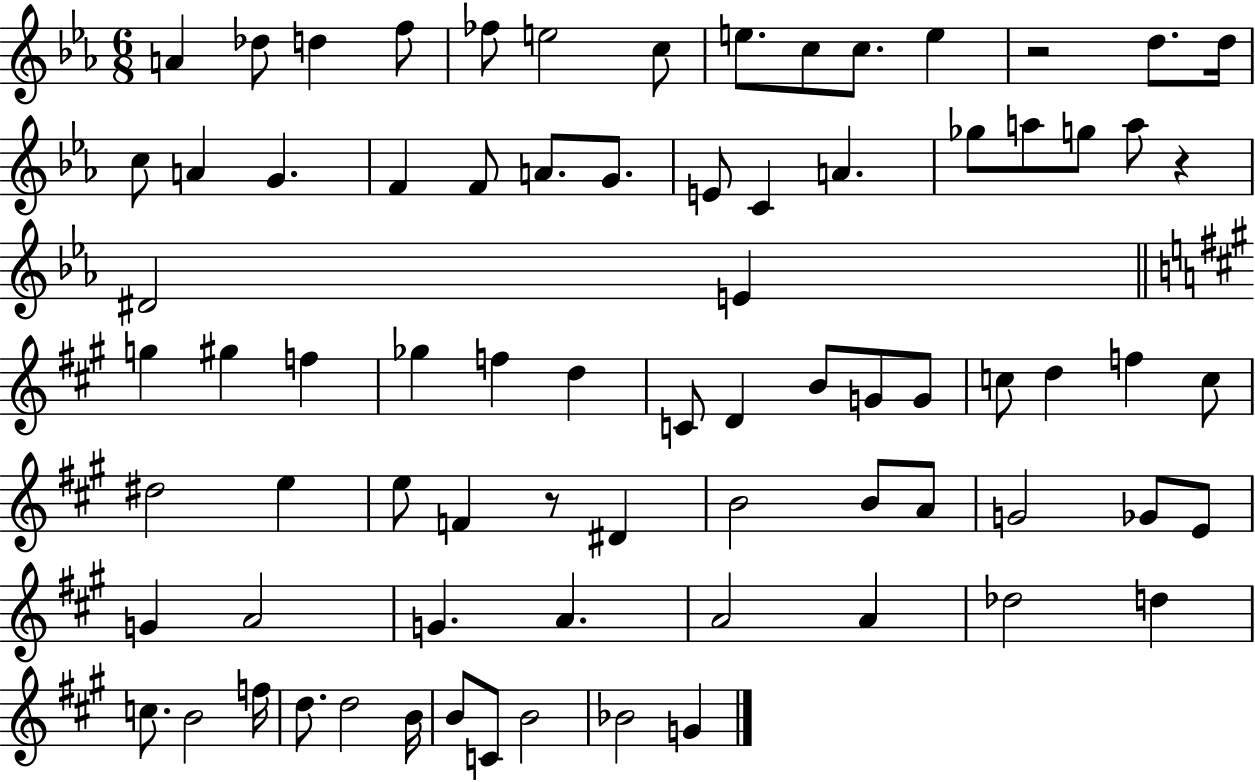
X:1
T:
M:6/8
L:1/8
K:Eb
=A2 _d =d2 f | _f =e4 c | =e3/2 c c3/2 =e2 | z4 d3/2 d/2 |
c =A2 G3 | F2 F =A3/2 G3/2 | =E C2 =A3 | _g =a =g =a z2 |
^D4 =E2 ||
K:A
=g2 ^g2 =f2 | _g2 =f2 d2 | =C D2 B =G =G | =c d2 =f2 =c |
^d4 e2 | e =F2 z ^D2 | B4 B A | =G4 _G E |
=G2 A4 | =G3 A3 | A4 A2 | _d4 =d2 |
=c3/2 B4 =f/2 | d3/2 d4 B/2 | B =C B4 | _B4 =G2 |]